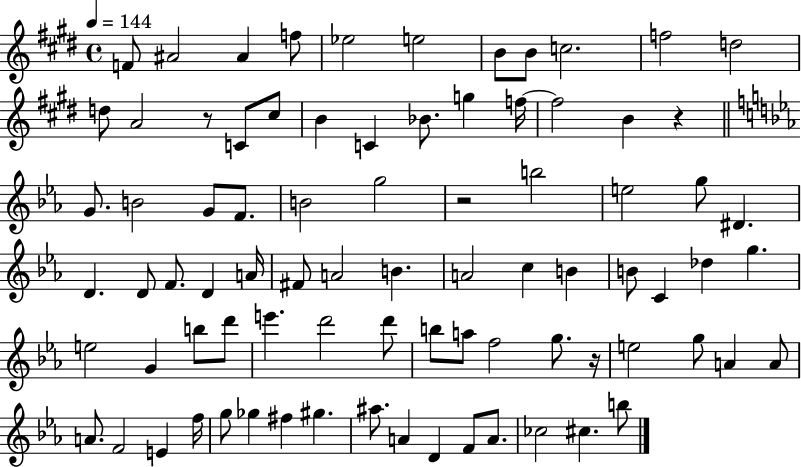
F4/e A#4/h A#4/q F5/e Eb5/h E5/h B4/e B4/e C5/h. F5/h D5/h D5/e A4/h R/e C4/e C#5/e B4/q C4/q Bb4/e. G5/q F5/s F5/h B4/q R/q G4/e. B4/h G4/e F4/e. B4/h G5/h R/h B5/h E5/h G5/e D#4/q. D4/q. D4/e F4/e. D4/q A4/s F#4/e A4/h B4/q. A4/h C5/q B4/q B4/e C4/q Db5/q G5/q. E5/h G4/q B5/e D6/e E6/q. D6/h D6/e B5/e A5/e F5/h G5/e. R/s E5/h G5/e A4/q A4/e A4/e. F4/h E4/q F5/s G5/e Gb5/q F#5/q G#5/q. A#5/e. A4/q D4/q F4/e A4/e. Cb5/h C#5/q. B5/e